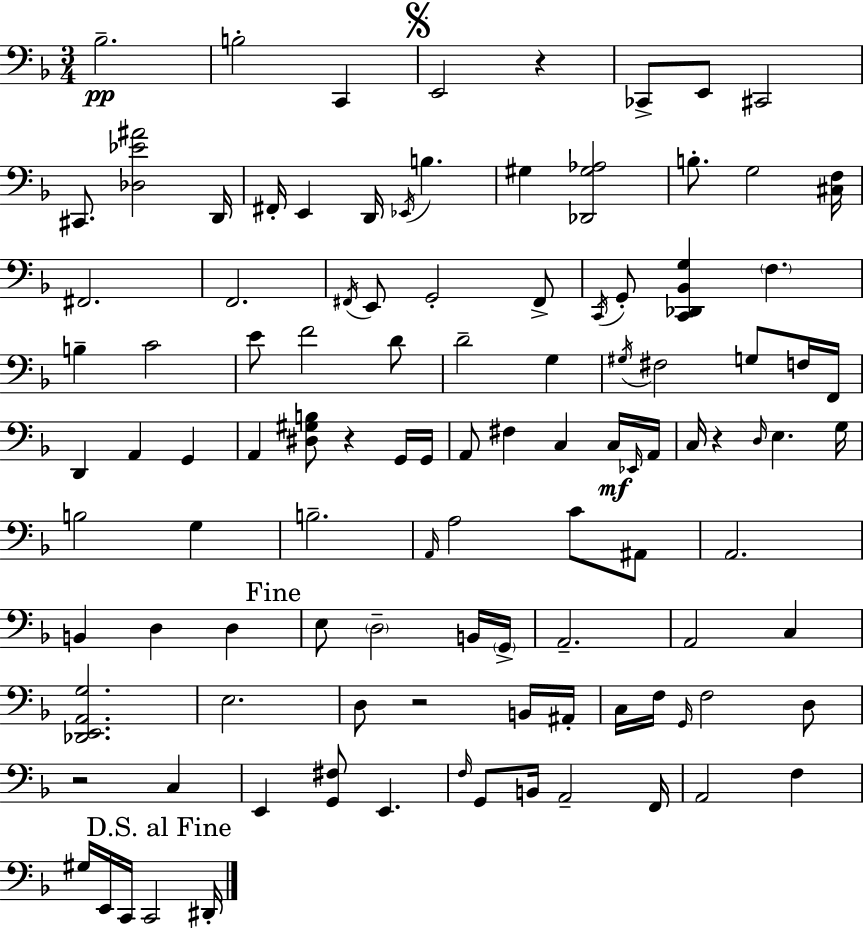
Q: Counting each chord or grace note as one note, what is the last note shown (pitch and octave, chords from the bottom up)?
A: D#2